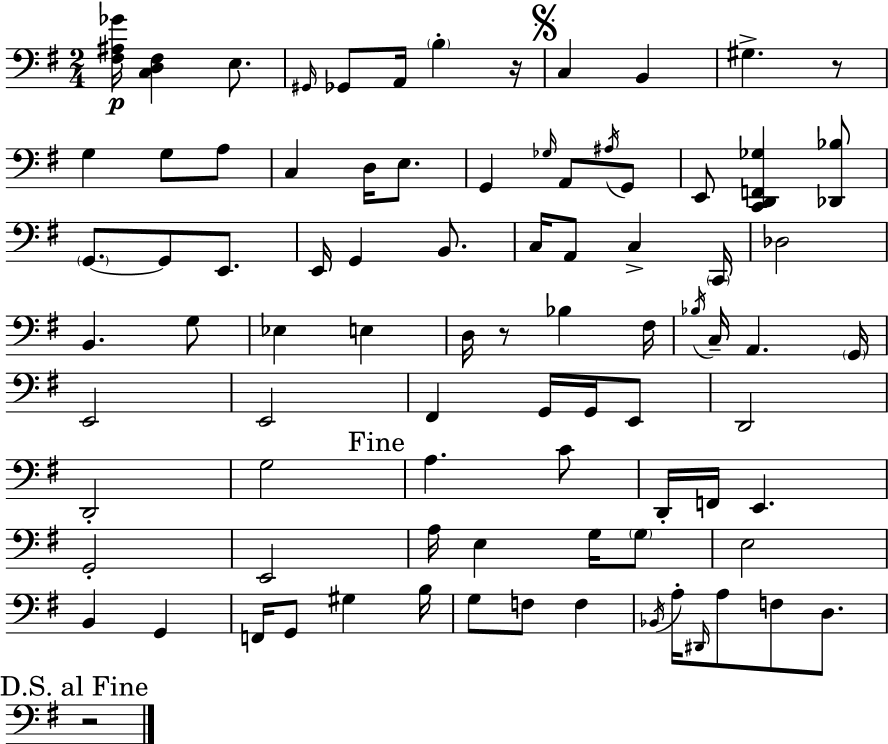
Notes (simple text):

[F#3,A#3,Gb4]/s [C3,D3,F#3]/q E3/e. {G#2/s} Gb2/e A2/s B3/q R/s C3/q B2/q G#3/q. R/e G3/q G3/e A3/e C3/q D3/s E3/e. G2/q {Gb3/s} A2/e {A#3/s} G2/e E2/e [C2,D2,F2,Gb3]/q [Db2,Bb3]/e G2/e. G2/e E2/e. E2/s G2/q B2/e. C3/s A2/e C3/q C2/s Db3/h B2/q. G3/e Eb3/q E3/q D3/s R/e Bb3/q F#3/s {Bb3/s} C3/s A2/q. G2/s E2/h E2/h F#2/q G2/s G2/s E2/e D2/h D2/h G3/h A3/q. C4/e D2/s F2/s E2/q. G2/h E2/h A3/s E3/q G3/s G3/e E3/h B2/q G2/q F2/s G2/e G#3/q B3/s G3/e F3/e F3/q {Bb2/s} A3/s {D#2/s} A3/e F3/e D3/e. R/h